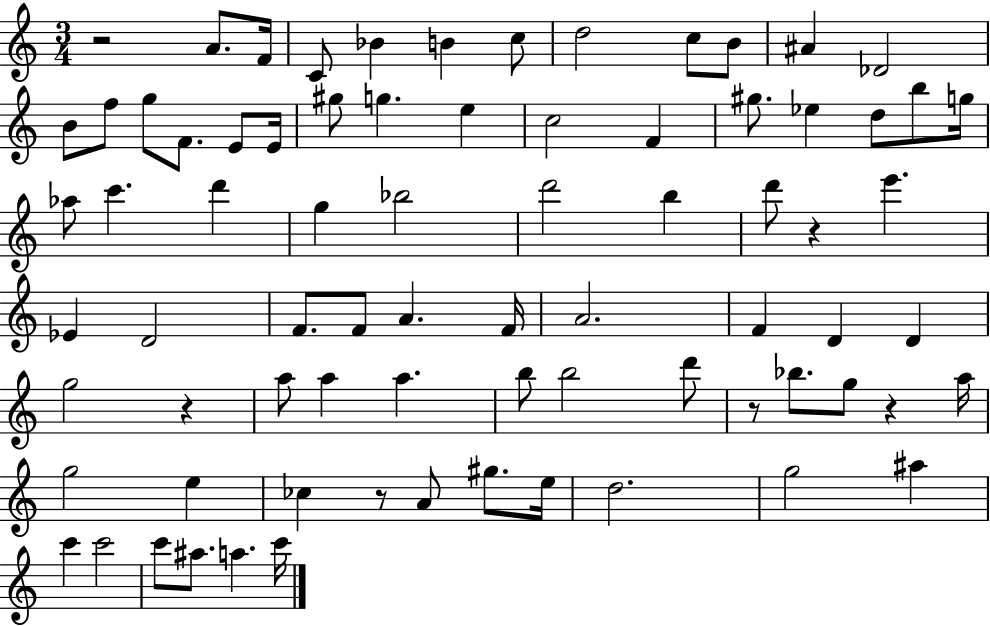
R/h A4/e. F4/s C4/e Bb4/q B4/q C5/e D5/h C5/e B4/e A#4/q Db4/h B4/e F5/e G5/e F4/e. E4/e E4/s G#5/e G5/q. E5/q C5/h F4/q G#5/e. Eb5/q D5/e B5/e G5/s Ab5/e C6/q. D6/q G5/q Bb5/h D6/h B5/q D6/e R/q E6/q. Eb4/q D4/h F4/e. F4/e A4/q. F4/s A4/h. F4/q D4/q D4/q G5/h R/q A5/e A5/q A5/q. B5/e B5/h D6/e R/e Bb5/e. G5/e R/q A5/s G5/h E5/q Cb5/q R/e A4/e G#5/e. E5/s D5/h. G5/h A#5/q C6/q C6/h C6/e A#5/e. A5/q. C6/s